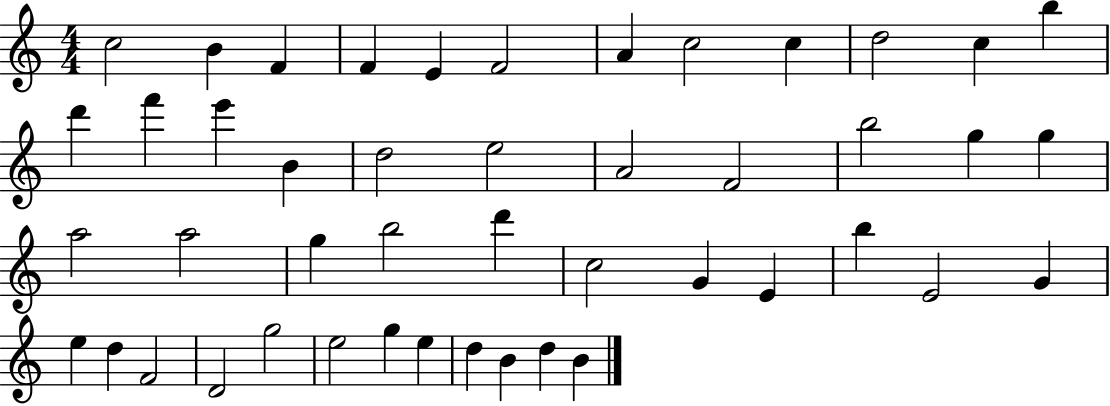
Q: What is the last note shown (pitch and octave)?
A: B4